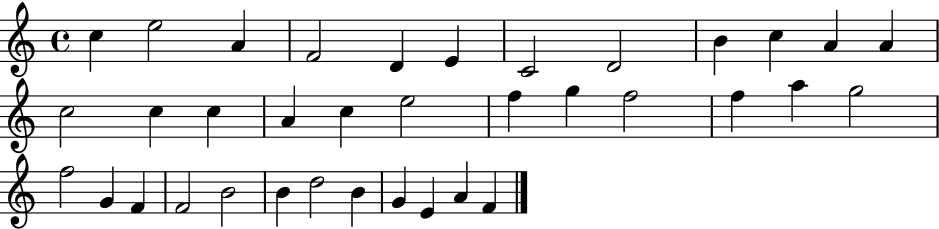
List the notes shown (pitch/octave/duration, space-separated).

C5/q E5/h A4/q F4/h D4/q E4/q C4/h D4/h B4/q C5/q A4/q A4/q C5/h C5/q C5/q A4/q C5/q E5/h F5/q G5/q F5/h F5/q A5/q G5/h F5/h G4/q F4/q F4/h B4/h B4/q D5/h B4/q G4/q E4/q A4/q F4/q